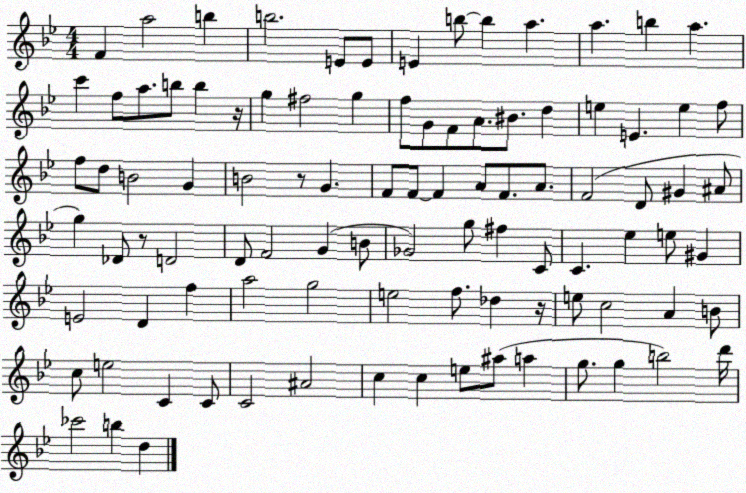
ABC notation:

X:1
T:
M:4/4
L:1/8
K:Bb
F2 a4 =b2 | =b6 =E =E | =E2 =b- =b2 a3 | a3 =b2 a3 |
c'2 f a3/2 =b =b2 z/2 | g2 ^f4 g2 | f G F A3/2 ^B3/2 d2 | =e2 =E3 =e2 f |
f d =B4 G2 | =B4 z G3 | F F- F2 A F3/2 A3/2 | (F4 D ^G2 ^A |
g2) _D z =D4 | D F4 (G2 =B | _G4) =g ^f2 C | C3 e2 =e ^G2 |
=E4 D2 f2 | a4 g4 | =e4 f3/2 _d2 z/2 | =e c4 A2 =B |
c =e4 C2 C | C4 ^A4 | c2 c2 =e (^a =a2 | g3/2 g2 =b4) d'/2 |
_c'4 =b2 d2 |]